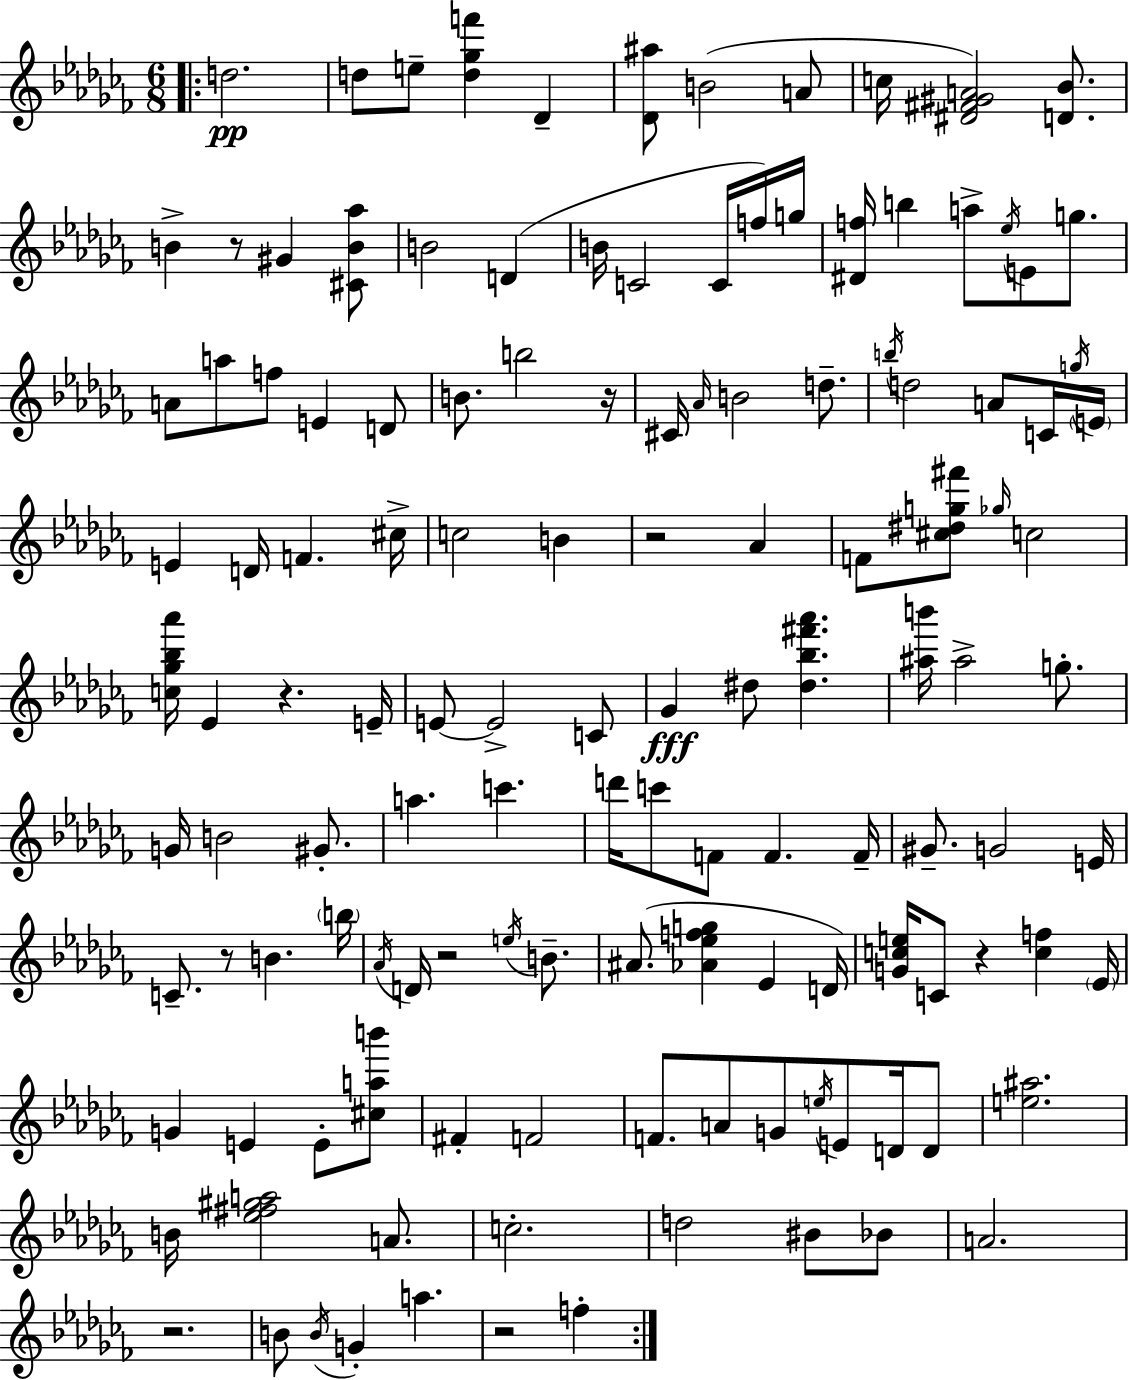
{
  \clef treble
  \numericTimeSignature
  \time 6/8
  \key aes \minor
  \repeat volta 2 { \bar ".|:" d''2.\pp | d''8 e''8-- <d'' ges'' f'''>4 des'4-- | <des' ais''>8 b'2( a'8 | c''16 <dis' fis' gis' a'>2) <d' bes'>8. | \break b'4-> r8 gis'4 <cis' b' aes''>8 | b'2 d'4( | b'16 c'2 c'16 f''16) g''16 | <dis' f''>16 b''4 a''8-> \acciaccatura { ees''16 } e'8 g''8. | \break a'8 a''8 f''8 e'4 d'8 | b'8. b''2 r16 | cis'16 \grace { aes'16 } b'2 d''8.-- | \acciaccatura { b''16 } d''2 a'8 c'16 \acciaccatura { g''16 } \parenthesize e'16 | \break e'4 d'16 f'4. cis''16-> | c''2 b'4 | r2 aes'4 | f'8 <cis'' dis'' g'' fis'''>8 \grace { ges''16 } c''2 | \break <c'' ges'' bes'' aes'''>16 ees'4 r4. e'16-- | e'8~ e'2-> c'8 | ges'4\fff dis''8 <dis'' bes'' fis''' aes'''>4. | <ais'' b'''>16 ais''2-> g''8.-. | \break g'16 b'2 gis'8.-. | a''4. c'''4. | d'''16 c'''8 f'8 f'4. f'16-- | gis'8.-- g'2 e'16 | \break c'8.-- r8 b'4. \parenthesize b''16 | \acciaccatura { aes'16 } d'16 r2 \acciaccatura { e''16 } b'8.-- | ais'8.( <aes' ees'' f'' g''>4 ees'4 d'16) | <g' c'' e''>16 c'8 r4 <c'' f''>4 \parenthesize ees'16 | \break g'4 e'4 e'8-. <cis'' a'' b'''>8 | fis'4-. f'2 | f'8. a'8 g'8 \acciaccatura { e''16 } e'8 d'16 d'8 | <e'' ais''>2. | \break b'16 <ees'' fis'' gis'' a''>2 a'8. | c''2.-. | d''2 bis'8 bes'8 | a'2. | \break r2. | b'8 \acciaccatura { b'16 } g'4-. a''4. | r2 f''4-. | }
}